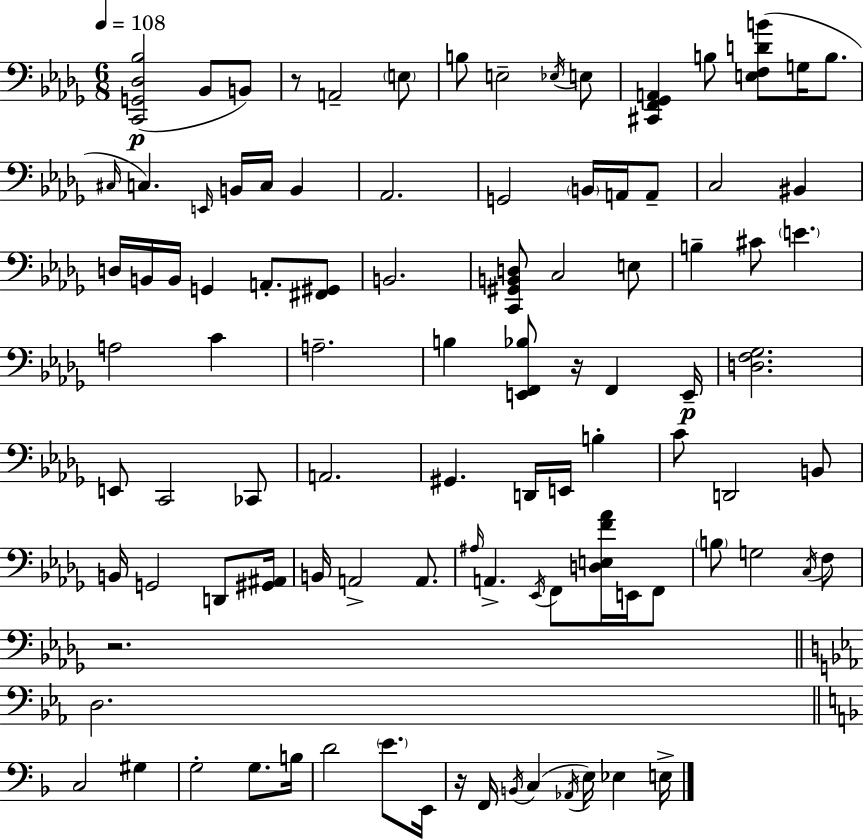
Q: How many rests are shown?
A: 4